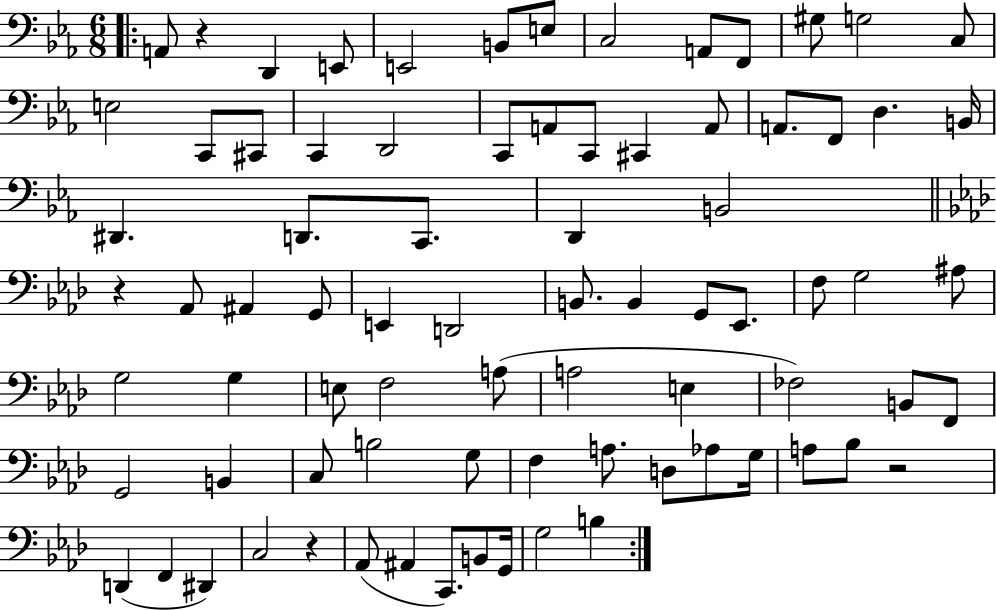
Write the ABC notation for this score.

X:1
T:
M:6/8
L:1/8
K:Eb clef=bass
|: =A,, z2 D,,2 =E,, | =E,,4 =B,, =E, | C,4 =A,, F,, | ^G, =G,4 C, |
=E,4 C,, ^C,, | C,,2 D,,4 | C,, =A,, C,, ^C,,2 =A,, | =A,,3/2 F,, D,3 =B,,/2 |
^D,,3 =D,,3/2 C,,3/2 | D,,2 =B,,4 ||
K:Ab clef=bass
z2 A,, ^A,,2 G,, | =E,,2 =D,,4 | =B,,3/2 =B,,2 G,, E,,3/2 | F, G,4 ^A, |
G,4 G,2 | =E, F,4 (=A, | =A,4 =E,2 | _F,4) =B,, =F,, |
G,,4 =B,,2 | C, =B,4 G, | F,2 =A,3/2 =D, _A, G,/2 | =A, B, z4 |
(=D,,2 F,,2 ^D,,2) | C,4 z2 | (A,, ^A,,2 C,,3/2) =B,, G,,/2 | G,4 =B,2 :|